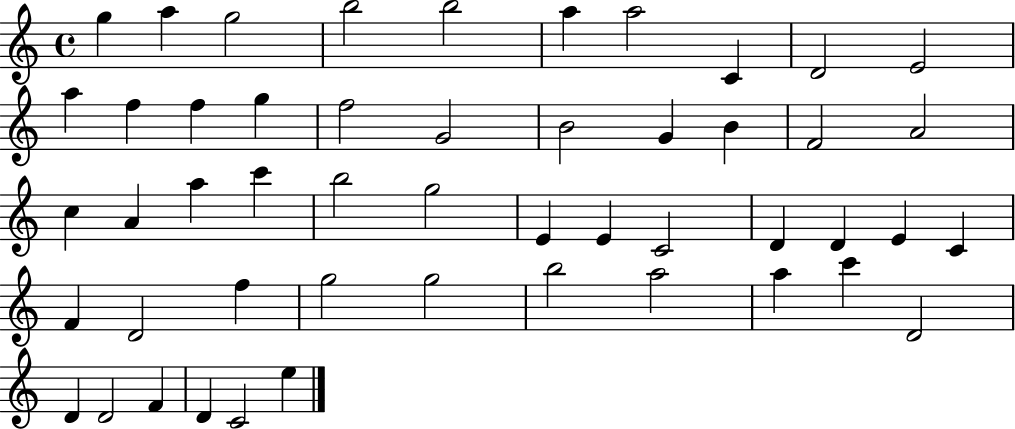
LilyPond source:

{
  \clef treble
  \time 4/4
  \defaultTimeSignature
  \key c \major
  g''4 a''4 g''2 | b''2 b''2 | a''4 a''2 c'4 | d'2 e'2 | \break a''4 f''4 f''4 g''4 | f''2 g'2 | b'2 g'4 b'4 | f'2 a'2 | \break c''4 a'4 a''4 c'''4 | b''2 g''2 | e'4 e'4 c'2 | d'4 d'4 e'4 c'4 | \break f'4 d'2 f''4 | g''2 g''2 | b''2 a''2 | a''4 c'''4 d'2 | \break d'4 d'2 f'4 | d'4 c'2 e''4 | \bar "|."
}